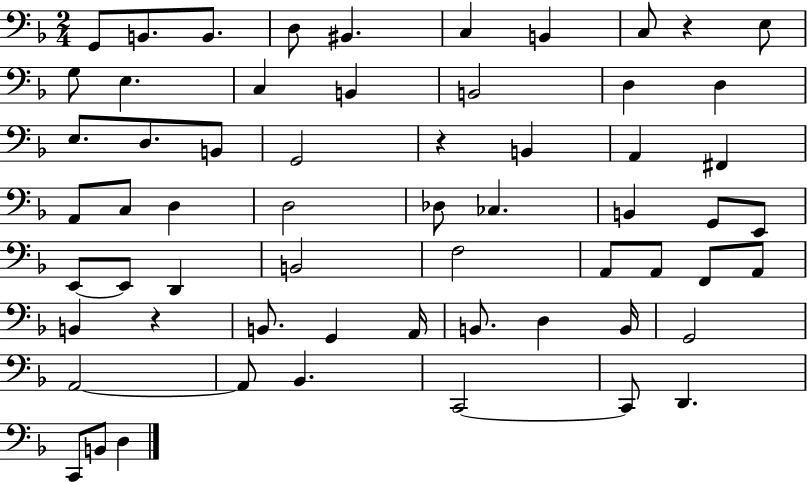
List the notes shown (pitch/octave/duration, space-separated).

G2/e B2/e. B2/e. D3/e B#2/q. C3/q B2/q C3/e R/q E3/e G3/e E3/q. C3/q B2/q B2/h D3/q D3/q E3/e. D3/e. B2/e G2/h R/q B2/q A2/q F#2/q A2/e C3/e D3/q D3/h Db3/e Cb3/q. B2/q G2/e E2/e E2/e E2/e D2/q B2/h F3/h A2/e A2/e F2/e A2/e B2/q R/q B2/e. G2/q A2/s B2/e. D3/q B2/s G2/h A2/h A2/e Bb2/q. C2/h C2/e D2/q. C2/e B2/e D3/q